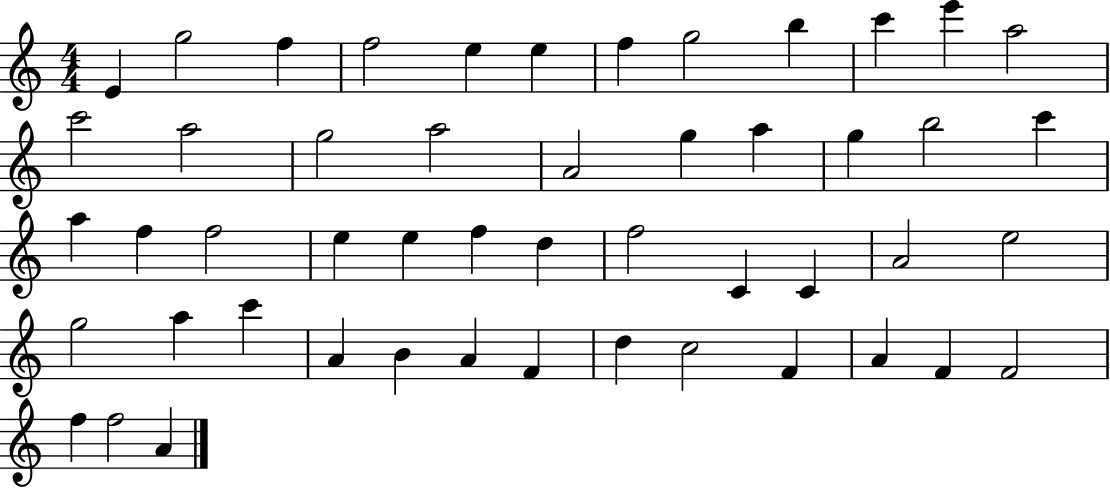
E4/q G5/h F5/q F5/h E5/q E5/q F5/q G5/h B5/q C6/q E6/q A5/h C6/h A5/h G5/h A5/h A4/h G5/q A5/q G5/q B5/h C6/q A5/q F5/q F5/h E5/q E5/q F5/q D5/q F5/h C4/q C4/q A4/h E5/h G5/h A5/q C6/q A4/q B4/q A4/q F4/q D5/q C5/h F4/q A4/q F4/q F4/h F5/q F5/h A4/q